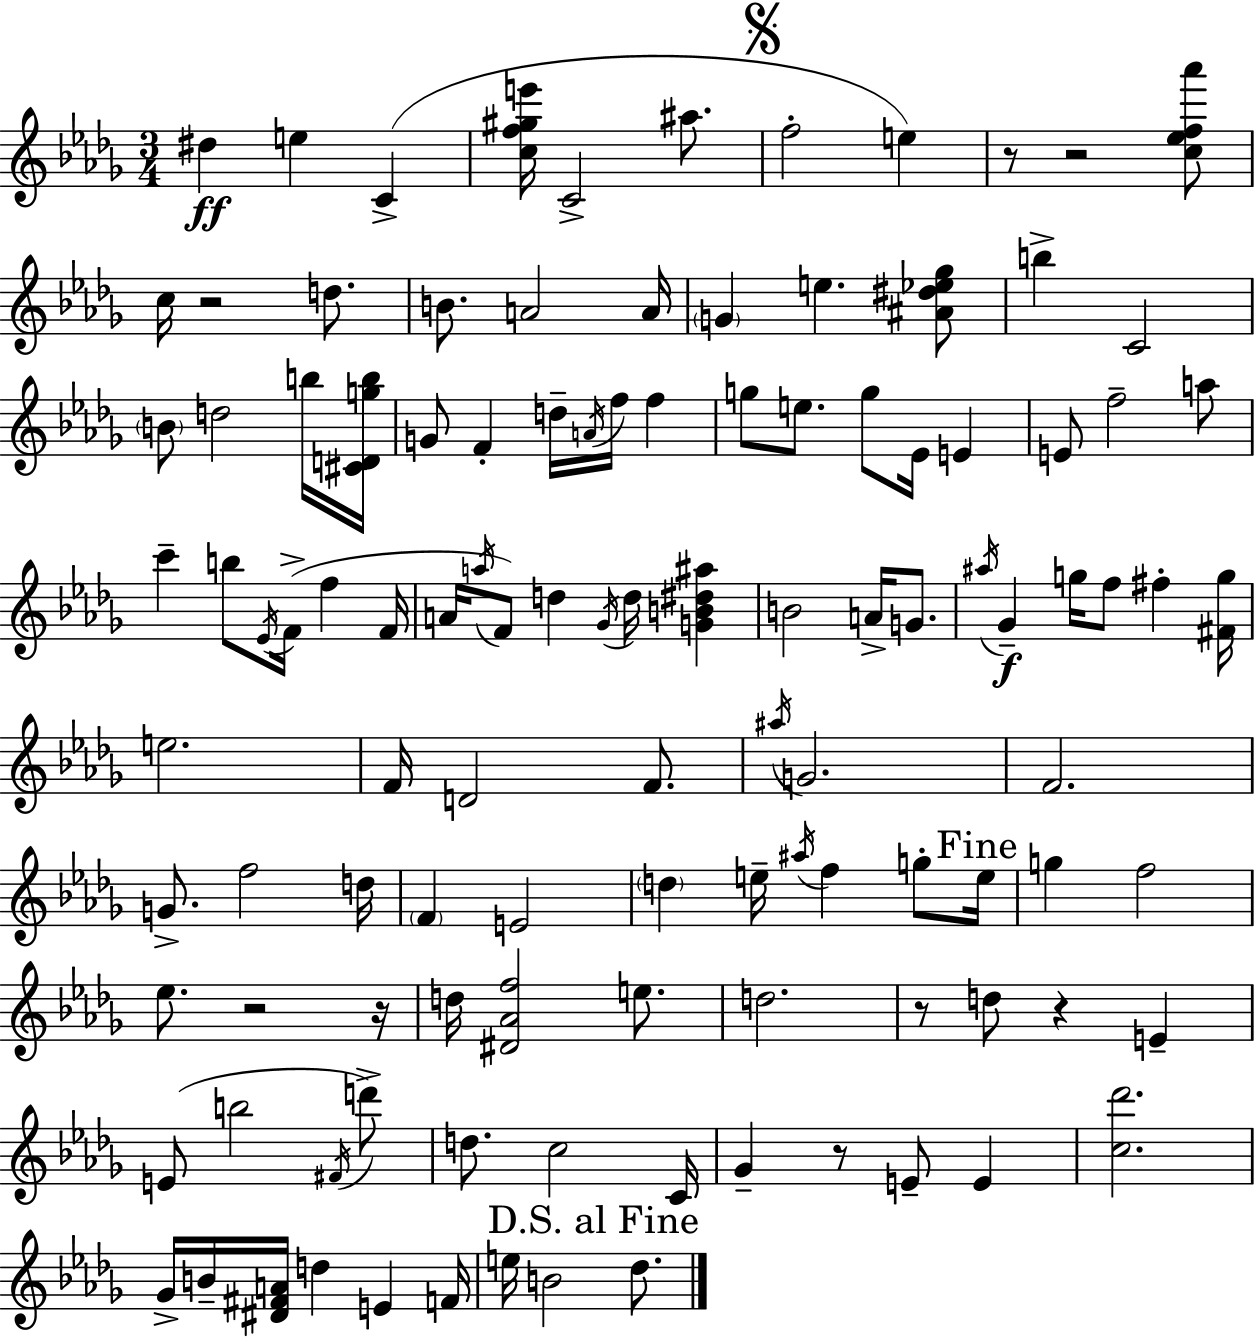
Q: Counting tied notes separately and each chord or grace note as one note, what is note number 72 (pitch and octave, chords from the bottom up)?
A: D5